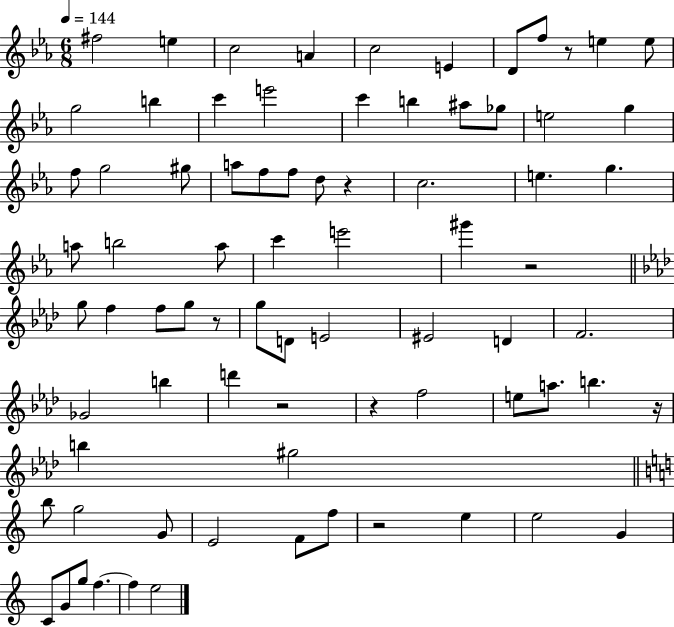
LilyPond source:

{
  \clef treble
  \numericTimeSignature
  \time 6/8
  \key ees \major
  \tempo 4 = 144
  fis''2 e''4 | c''2 a'4 | c''2 e'4 | d'8 f''8 r8 e''4 e''8 | \break g''2 b''4 | c'''4 e'''2 | c'''4 b''4 ais''8 ges''8 | e''2 g''4 | \break f''8 g''2 gis''8 | a''8 f''8 f''8 d''8 r4 | c''2. | e''4. g''4. | \break a''8 b''2 a''8 | c'''4 e'''2 | gis'''4 r2 | \bar "||" \break \key f \minor g''8 f''4 f''8 g''8 r8 | g''8 d'8 e'2 | eis'2 d'4 | f'2. | \break ges'2 b''4 | d'''4 r2 | r4 f''2 | e''8 a''8. b''4. r16 | \break b''4 gis''2 | \bar "||" \break \key c \major b''8 g''2 g'8 | e'2 f'8 f''8 | r2 e''4 | e''2 g'4 | \break c'8 g'8 g''8 f''4.~ | f''4 e''2 | \bar "|."
}